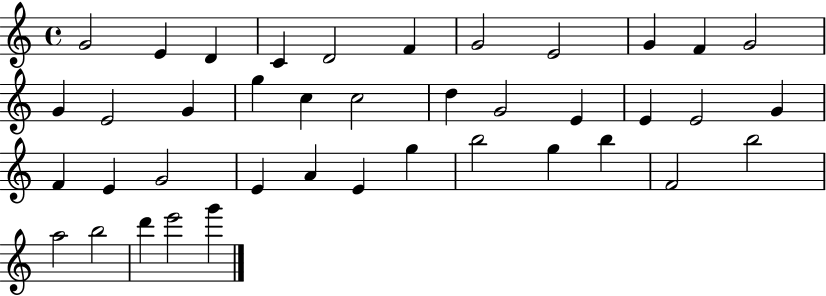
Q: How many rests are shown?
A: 0